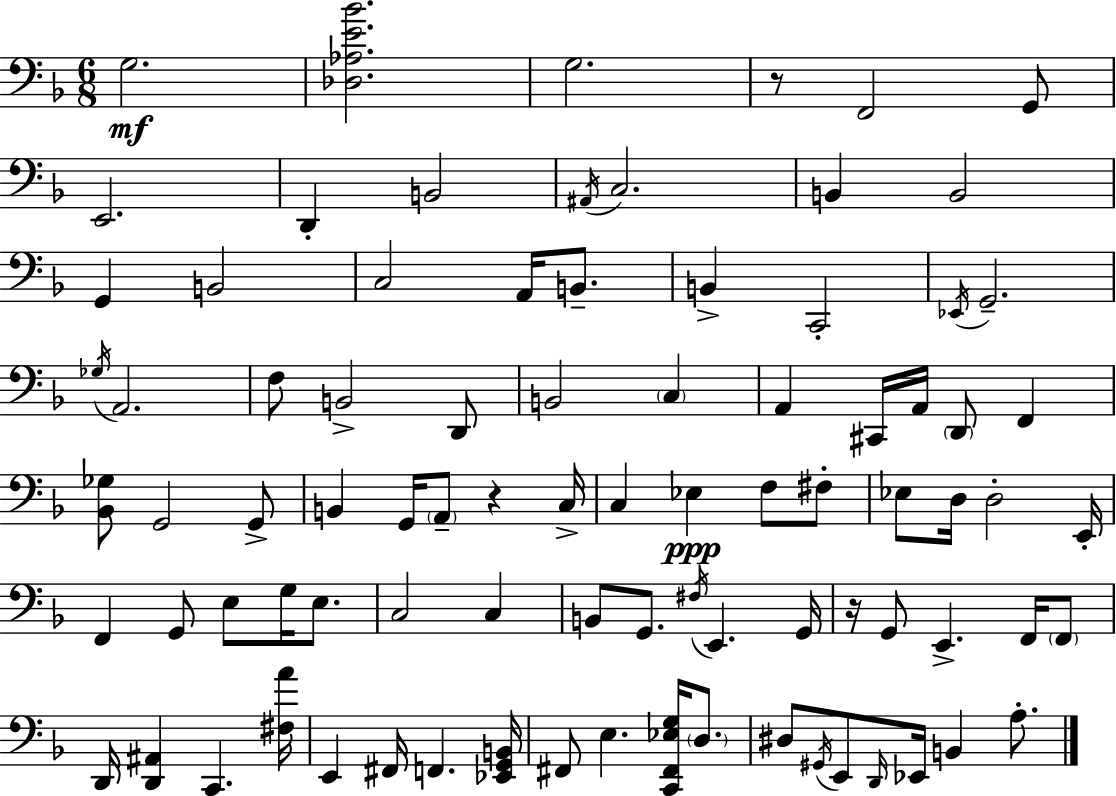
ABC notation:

X:1
T:
M:6/8
L:1/8
K:F clef=bass
!mf!G,6 | [_D,_A,EB]6 | G,6 | z F,,4 G,, |
E,,6 | .D,,2 =B,,4 | {/^A,,/2} C,6 | =B,,2 =B,,4 |
G,,2 =B,,4 | C,4 A,,/2 !tenuto!=B,,3/2 | !accent!=B,,2 .C,,4 | {/_E,,/2} !tenuto!G,,6 |
{/_G,/2} A,,6 | F, !accent!=B,,4 D,, | =B,,4 C,2 | A,,2 ^C,,/2 A,,/2 D,, F,,2 |
[B,,_G,] =G,,4 !accent!=G,, | =B,,2 G,,/2 !tenuto!A,, z2 !accent!C,/2 | C,2 !ppp!_E,2 F, .^F, | _E, D,/2 .D,4 .=E,,/2 |
F,,2 G,, E, G,/2 E,3/2 | C,4 C,2 | =B,, G,,3/2 {/^F,/2} E,,3 G,,/2 | z/2 G,, !accent!E,,3 F,,/2 F,, |
D,,/2 [D,,^A,,]2 C,,3 [^F,=A]/2 | E,,2 ^F,,/2 =F,,3 [_E,,G,,=B,,]/2 | ^F,, E,3 [C,,^F,,_E,G,]/2 D,3/2 | ^D, {/^G,,/2} E,, {=D,,/2} _E,,/2 =B,,2 .A,3/2 |]